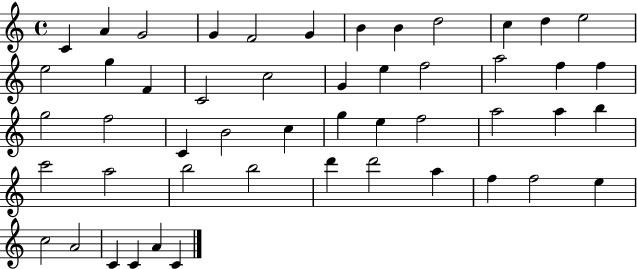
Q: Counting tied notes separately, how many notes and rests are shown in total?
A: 50